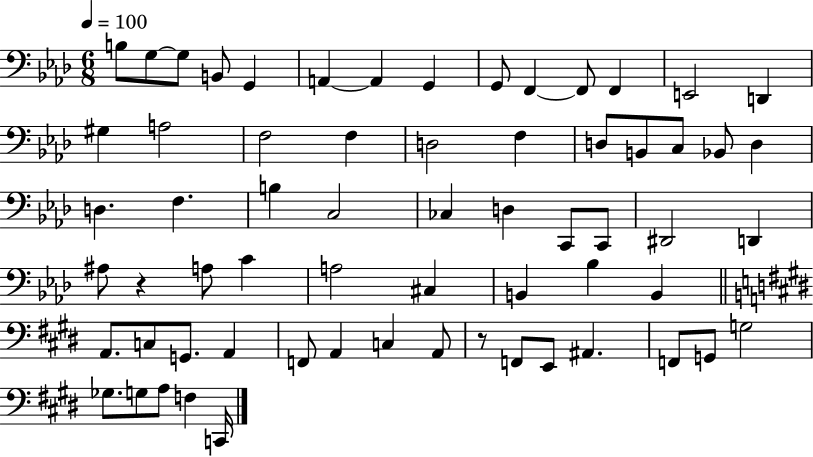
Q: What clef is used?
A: bass